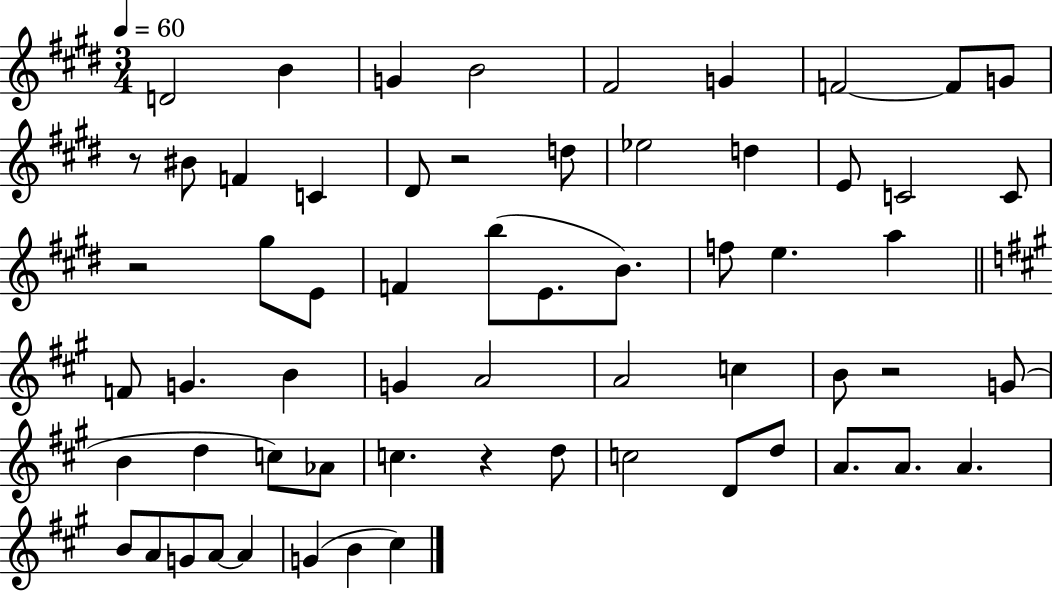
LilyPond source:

{
  \clef treble
  \numericTimeSignature
  \time 3/4
  \key e \major
  \tempo 4 = 60
  d'2 b'4 | g'4 b'2 | fis'2 g'4 | f'2~ f'8 g'8 | \break r8 bis'8 f'4 c'4 | dis'8 r2 d''8 | ees''2 d''4 | e'8 c'2 c'8 | \break r2 gis''8 e'8 | f'4 b''8( e'8. b'8.) | f''8 e''4. a''4 | \bar "||" \break \key a \major f'8 g'4. b'4 | g'4 a'2 | a'2 c''4 | b'8 r2 g'8( | \break b'4 d''4 c''8) aes'8 | c''4. r4 d''8 | c''2 d'8 d''8 | a'8. a'8. a'4. | \break b'8 a'8 g'8 a'8~ a'4 | g'4( b'4 cis''4) | \bar "|."
}